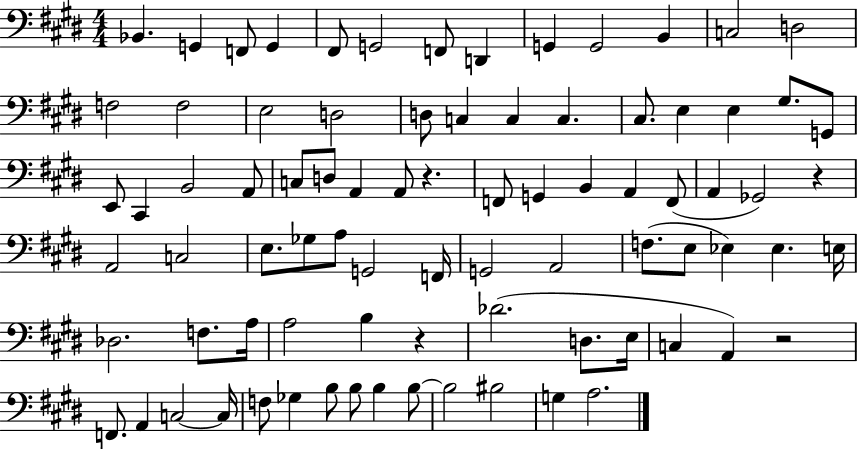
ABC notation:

X:1
T:
M:4/4
L:1/8
K:E clef=bass
_B,,3 =G,,2 =F,, =G,,2 | F,, =G,,4 =F,, =D,,2 | =G,,2 =G,,4 B,,2 | =C,4 =D,4 |
=F,4 =F,4 | E,4 =D,4 | =D, =C,2 =C,2 =C,3 | C,3/2 E,2 E,2 G,3/2 =G,, |
E,, C,,2 B,,4 A,, | =C, =D, A,,2 A,, z3 | =F,, =G,,2 B,,2 A,,2 (=F,, | A,,2 _G,,4) z2 |
A,,4 =C,4 | E,3/2 _G, A, =G,,4 =F,,/2 | =G,,4 A,,4 | (=F,3/2 E, _E,2) _E,3 =E,/2 |
_D,6 =F,3/2 A,/2 | A,4 B,2 z2 | (_D6 =D,3/2 E,/2 | =C,2 A,,2) z4 |
=F,,3/2 A,,2 =C,4- =C,/2 | =F, _G,2 B, B, B,2 B,- | B,4 ^B,4 | =G,2 A,6 |]